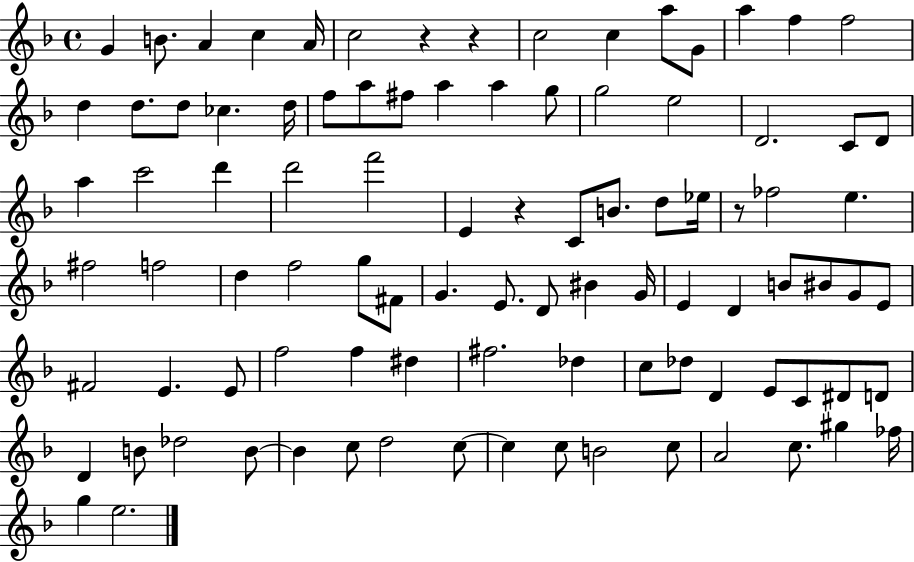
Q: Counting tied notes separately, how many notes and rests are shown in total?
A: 95